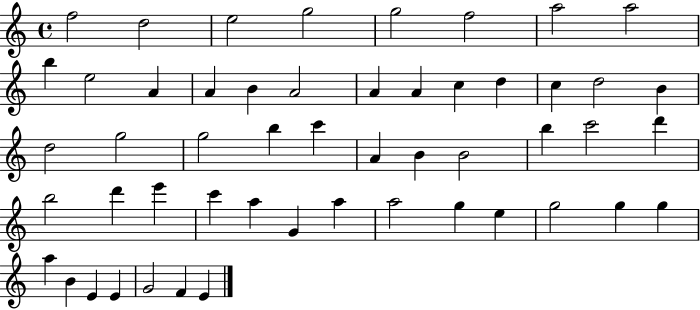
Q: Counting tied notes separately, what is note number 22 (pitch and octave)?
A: D5